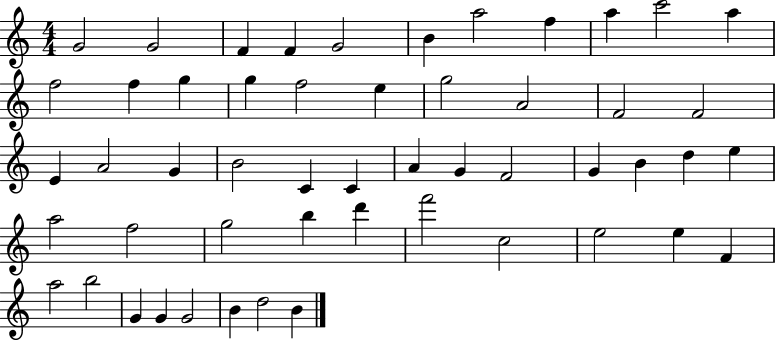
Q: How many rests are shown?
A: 0